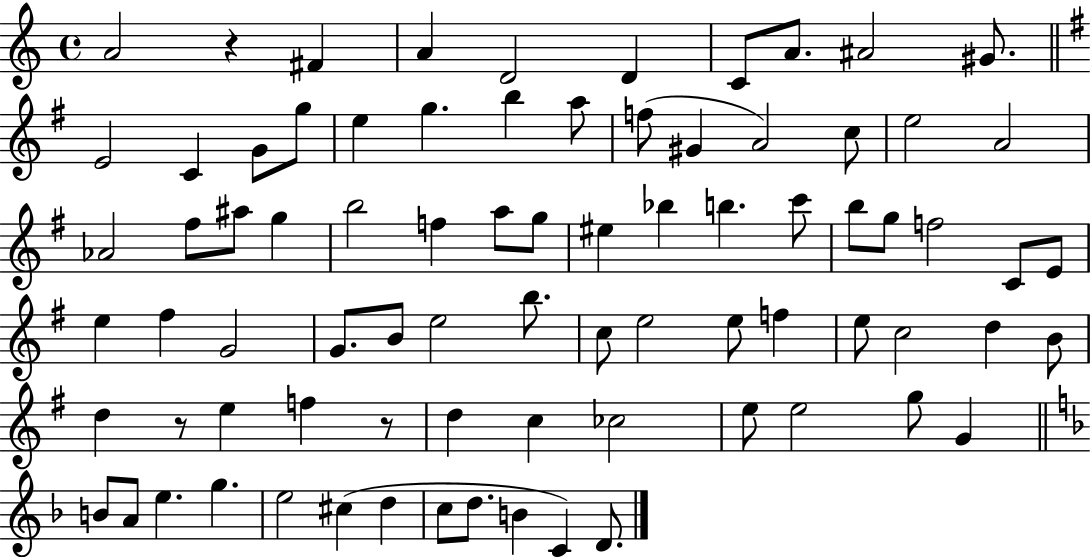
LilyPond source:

{
  \clef treble
  \time 4/4
  \defaultTimeSignature
  \key c \major
  a'2 r4 fis'4 | a'4 d'2 d'4 | c'8 a'8. ais'2 gis'8. | \bar "||" \break \key g \major e'2 c'4 g'8 g''8 | e''4 g''4. b''4 a''8 | f''8( gis'4 a'2) c''8 | e''2 a'2 | \break aes'2 fis''8 ais''8 g''4 | b''2 f''4 a''8 g''8 | eis''4 bes''4 b''4. c'''8 | b''8 g''8 f''2 c'8 e'8 | \break e''4 fis''4 g'2 | g'8. b'8 e''2 b''8. | c''8 e''2 e''8 f''4 | e''8 c''2 d''4 b'8 | \break d''4 r8 e''4 f''4 r8 | d''4 c''4 ces''2 | e''8 e''2 g''8 g'4 | \bar "||" \break \key f \major b'8 a'8 e''4. g''4. | e''2 cis''4( d''4 | c''8 d''8. b'4 c'4) d'8. | \bar "|."
}